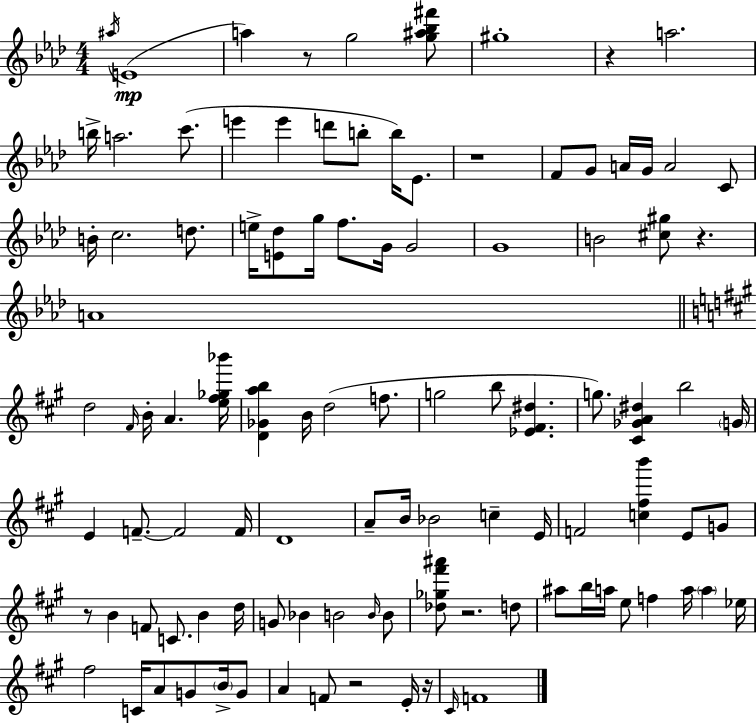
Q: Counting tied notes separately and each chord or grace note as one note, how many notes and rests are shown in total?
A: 104